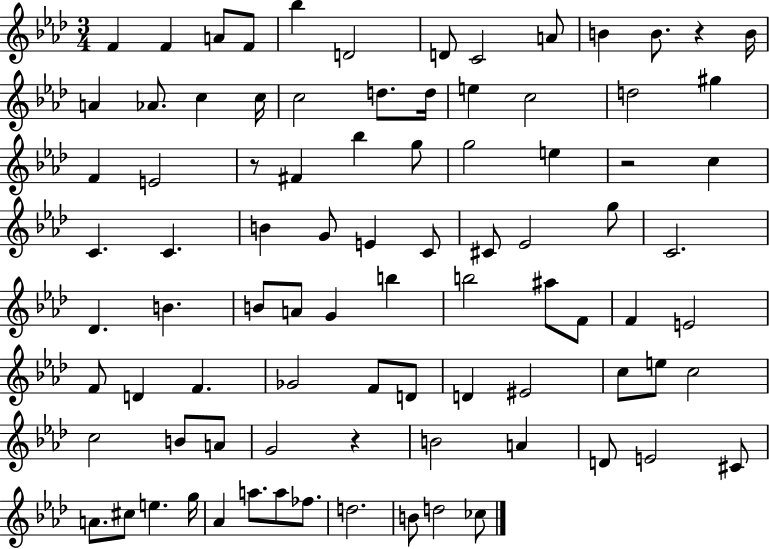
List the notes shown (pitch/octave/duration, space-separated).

F4/q F4/q A4/e F4/e Bb5/q D4/h D4/e C4/h A4/e B4/q B4/e. R/q B4/s A4/q Ab4/e. C5/q C5/s C5/h D5/e. D5/s E5/q C5/h D5/h G#5/q F4/q E4/h R/e F#4/q Bb5/q G5/e G5/h E5/q R/h C5/q C4/q. C4/q. B4/q G4/e E4/q C4/e C#4/e Eb4/h G5/e C4/h. Db4/q. B4/q. B4/e A4/e G4/q B5/q B5/h A#5/e F4/e F4/q E4/h F4/e D4/q F4/q. Gb4/h F4/e D4/e D4/q E#4/h C5/e E5/e C5/h C5/h B4/e A4/e G4/h R/q B4/h A4/q D4/e E4/h C#4/e A4/e. C#5/e E5/q. G5/s Ab4/q A5/e. A5/e Fb5/e. D5/h. B4/e D5/h Cb5/e